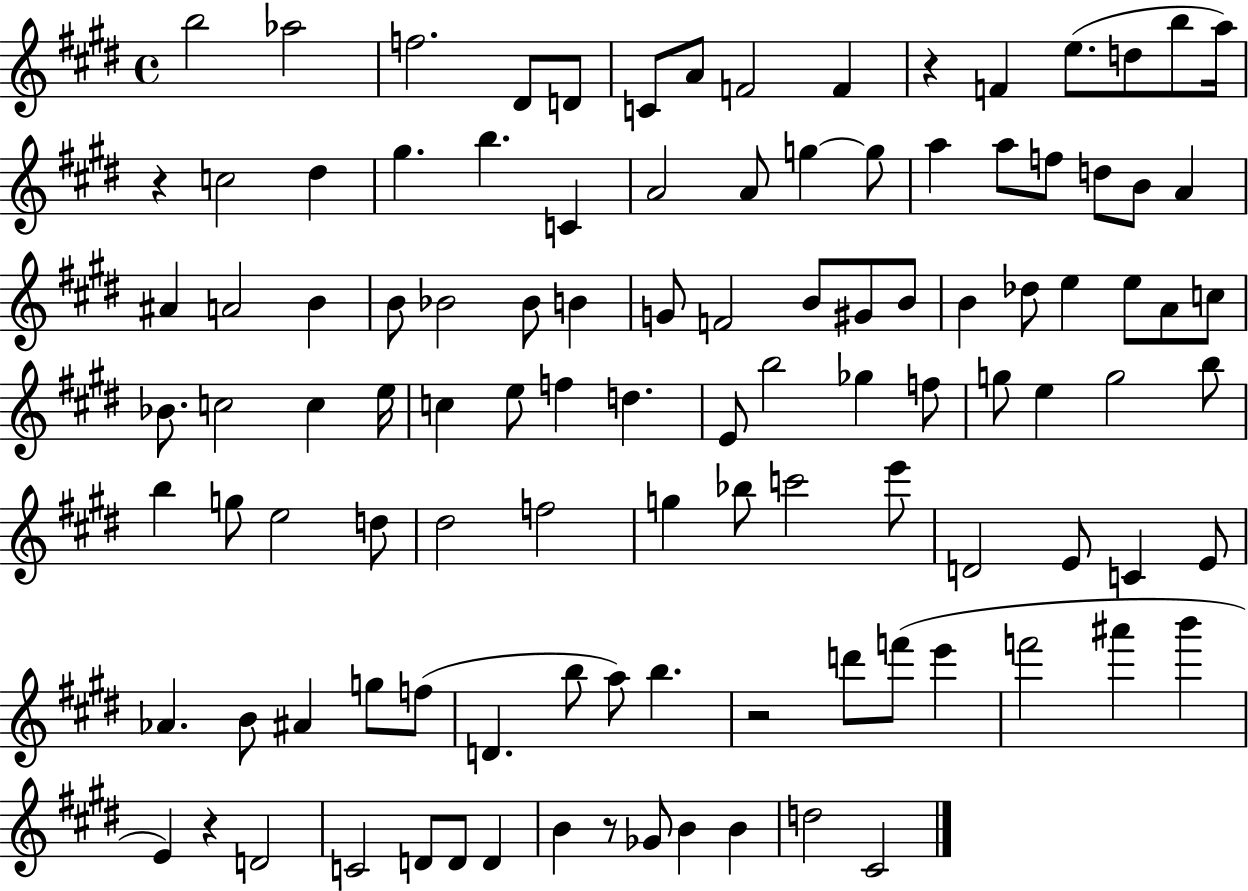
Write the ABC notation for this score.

X:1
T:
M:C
L:1/8
K:E
b4 _a4 | =f6 D =D | =C A =F4 =F2 | z2 =F2 (e3/2 =d b a/2) |
z2 =c4 d2 | g3 b3 =C2 | A4 A =g2- =g | a2 a =f =d B A2 |
^A2 =A4 B2 | B _B4 _B =B2 | =G =F4 B ^G B | B2 _d e2 e A =c |
_B3/2 =c4 =c2 e/2 | =c2 e =f2 =d3 | E b4 _g2 =f | =g e2 =g4 b |
b2 =g e4 =d | d4 =f4 | =g2 _b =c'4 e' | =D4 E =C2 E |
_A3 B ^A2 =g (=f | =D3 b a) b3 | z4 =d' (=f' e'2 | =f'4 ^a'2 b'2 |
E2) z2 =D4 | =C4 =D =D =D2 | B2 z _G B2 B2 | =d4 C4 |]